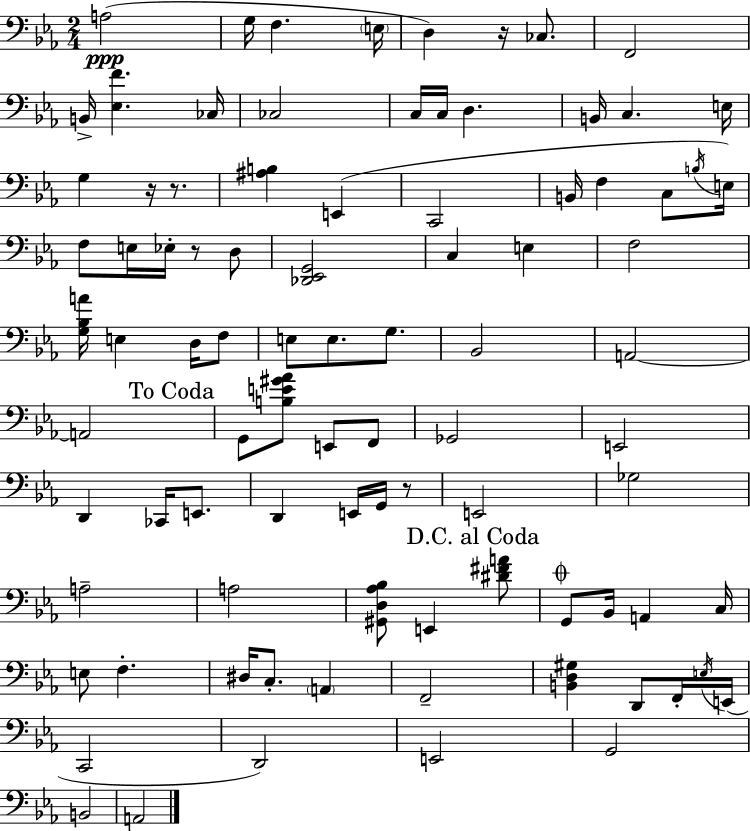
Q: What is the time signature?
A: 2/4